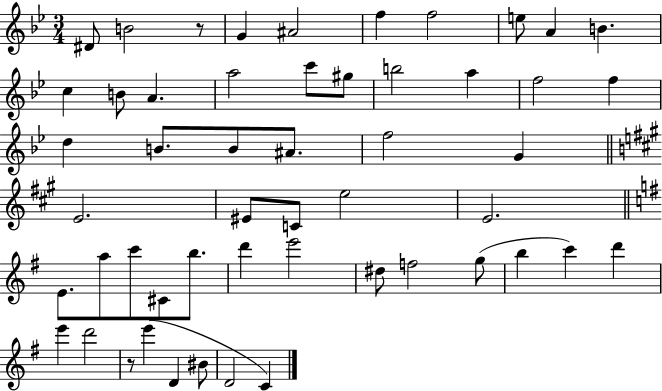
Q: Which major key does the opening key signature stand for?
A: Bb major